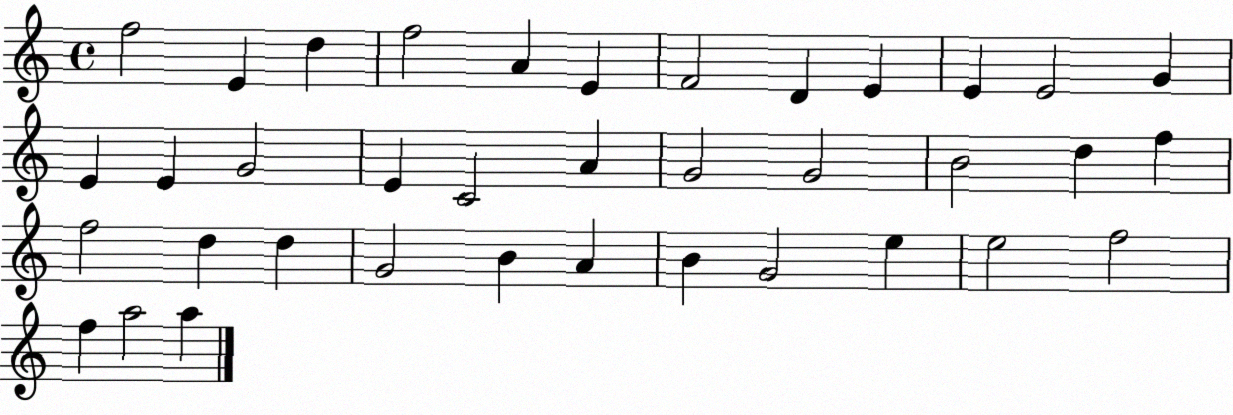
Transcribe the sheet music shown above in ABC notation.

X:1
T:
M:C
L:1/8
K:C
f4 E2 d2 | f4 A2 E2 | F4 D2 E2 | E2 E4 G2 |
E2 E2 G4 | E2 C4 A2 | G4 G4 | B4 d2 f2 |
f4 d2 d2 | G4 B2 A2 | B2 G4 e2 | e4 f4 |
f2 a4 a2 |]